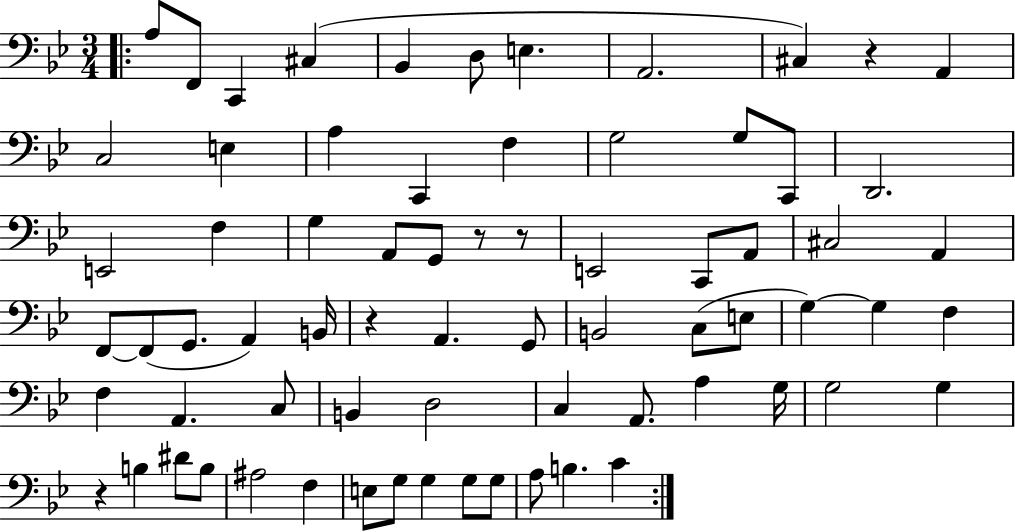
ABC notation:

X:1
T:
M:3/4
L:1/8
K:Bb clef=bass
|: A, F,, C,,2 (^C,2 | B,,2 D, =E,3 | A,,6 | ^C,2) z2 A,,2 |
C,4 =E,2 | A,2 C,,2 F,2 | G,4 G, C,, | D,,6 |
=E,,4 F,2 | G,2 A,, G,, z z | =E,,4 C,, A,, | ^C,4 A,,2 |
F,,- (F,, G,,3/2 A,,2) =B,,/2 | z2 A,,3 G,, | =B,,4 (C, =E, | G,2-) G,2 F,2 |
F,2 A,,3 C, | =B,,2 D,4 | C,2 A,,3/2 A,2 G,/2 | G,4 G,2 |
z2 =B,2 ^D =B, | ^A,4 F,2 | =E, G, G,2 G, G, | A, =B,3 C2 :|